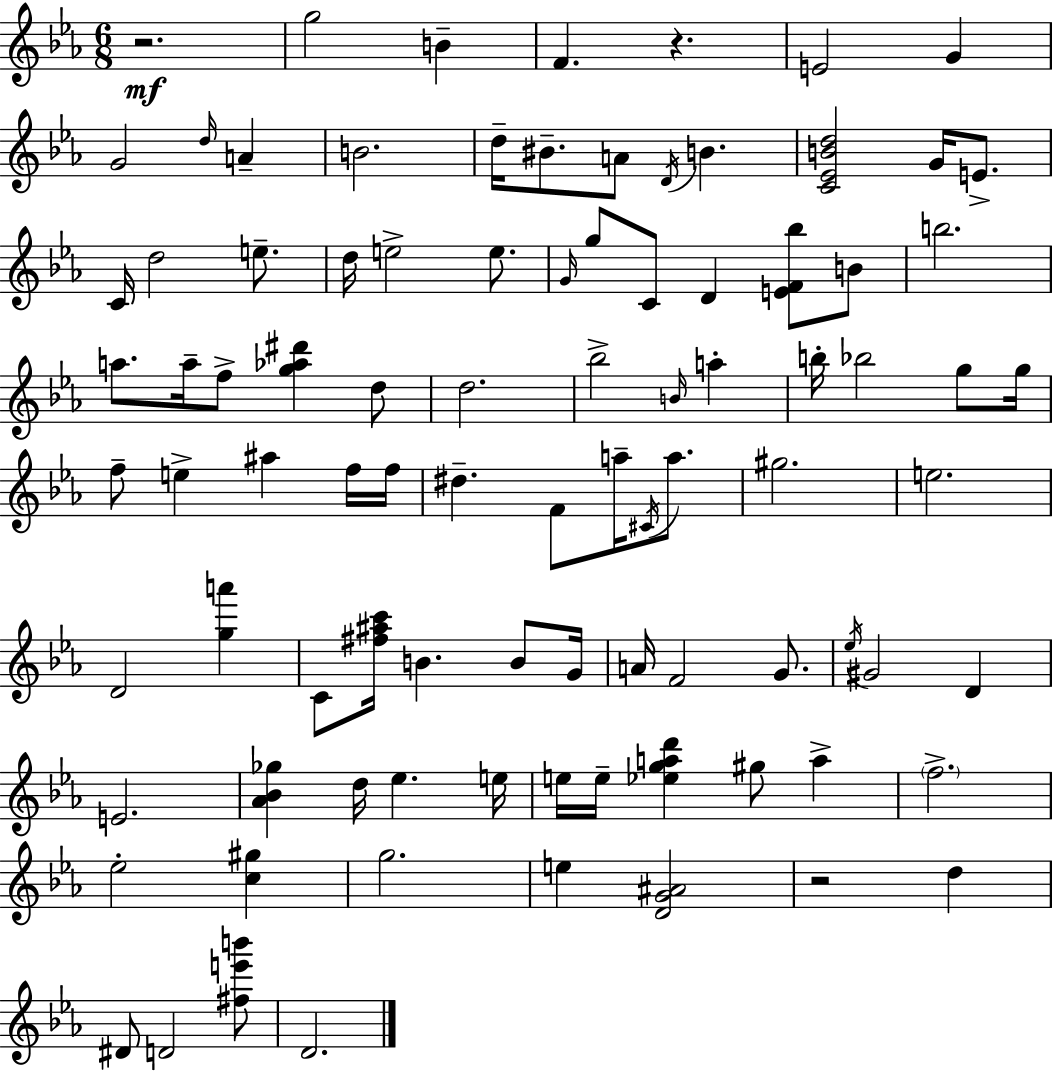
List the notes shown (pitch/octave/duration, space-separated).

R/h. G5/h B4/q F4/q. R/q. E4/h G4/q G4/h {D5/s} A4/q B4/h. D5/s B#4/e. A4/e {D4/s} B4/q. [C4,Eb4,B4,D5]/h G4/s E4/e. C4/s D5/h E5/e. D5/s E5/h E5/e. {G4/s} G5/e C4/e D4/q [E4,F4,Bb5]/e B4/e B5/h. A5/e. A5/s F5/e [G5,Ab5,D#6]/q D5/e D5/h. Bb5/h {B4/s} A5/q B5/s Bb5/h G5/e G5/s F5/e E5/q A#5/q F5/s F5/s D#5/q. F4/e A5/s {C#4/s} A5/e. G#5/h. E5/h. D4/h [G5,A6]/q C4/e [F#5,A#5,C6]/s B4/q. B4/e G4/s A4/s F4/h G4/e. {Eb5/s} G#4/h D4/q E4/h. [Ab4,Bb4,Gb5]/q D5/s Eb5/q. E5/s E5/s E5/s [Eb5,G5,A5,D6]/q G#5/e A5/q F5/h. Eb5/h [C5,G#5]/q G5/h. E5/q [D4,G4,A#4]/h R/h D5/q D#4/e D4/h [F#5,E6,B6]/e D4/h.